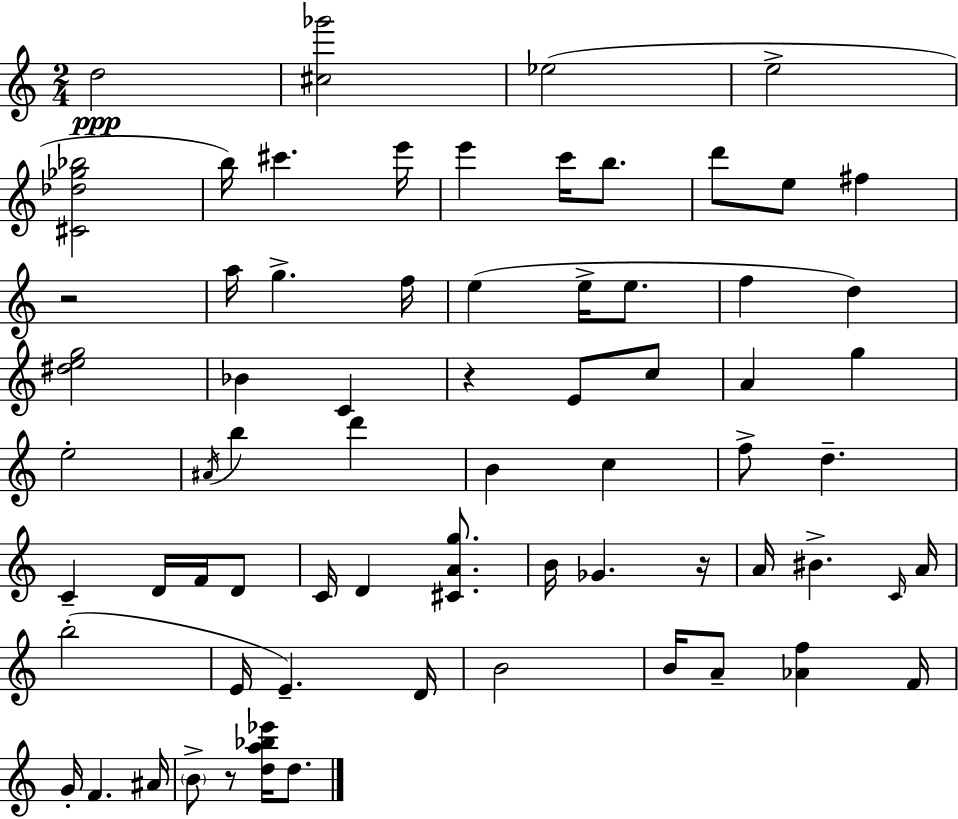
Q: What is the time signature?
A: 2/4